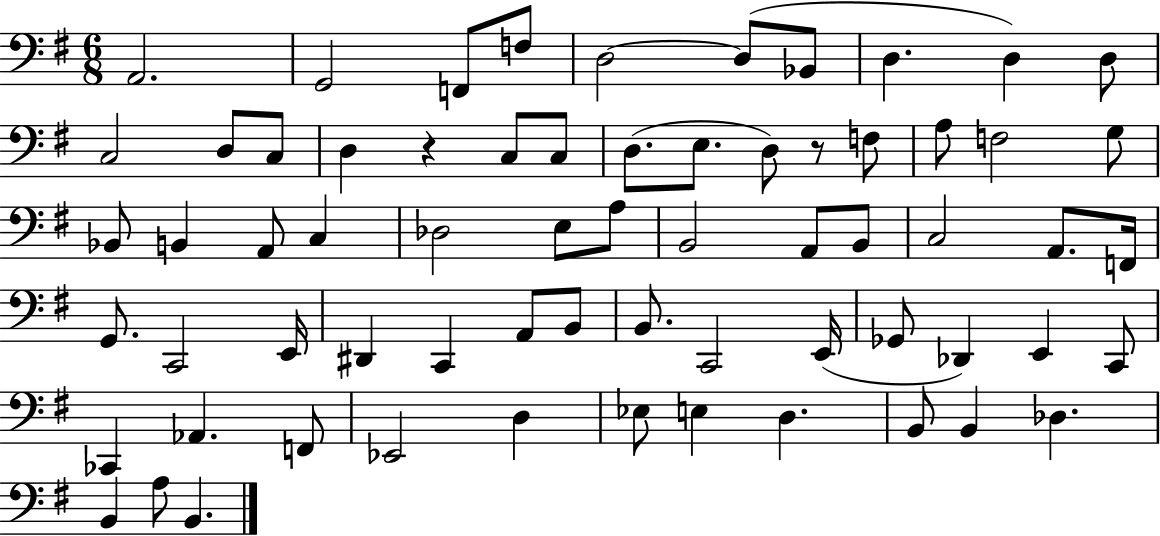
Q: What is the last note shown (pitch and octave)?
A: B2